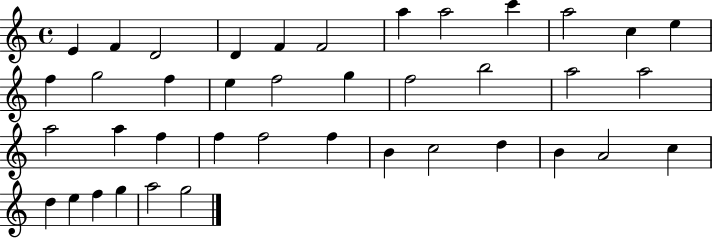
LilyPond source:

{
  \clef treble
  \time 4/4
  \defaultTimeSignature
  \key c \major
  e'4 f'4 d'2 | d'4 f'4 f'2 | a''4 a''2 c'''4 | a''2 c''4 e''4 | \break f''4 g''2 f''4 | e''4 f''2 g''4 | f''2 b''2 | a''2 a''2 | \break a''2 a''4 f''4 | f''4 f''2 f''4 | b'4 c''2 d''4 | b'4 a'2 c''4 | \break d''4 e''4 f''4 g''4 | a''2 g''2 | \bar "|."
}